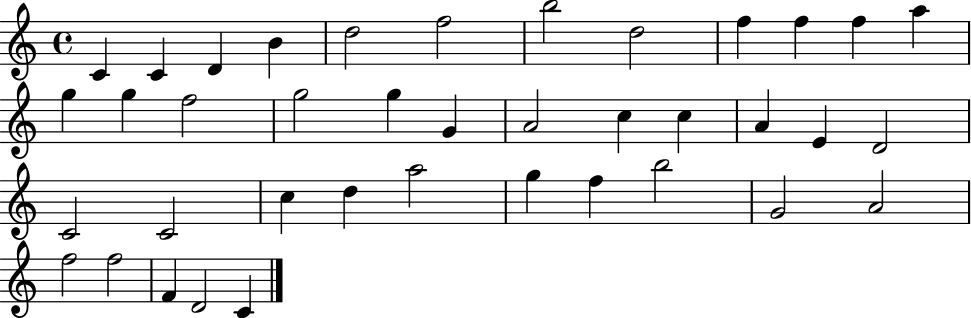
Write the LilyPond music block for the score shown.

{
  \clef treble
  \time 4/4
  \defaultTimeSignature
  \key c \major
  c'4 c'4 d'4 b'4 | d''2 f''2 | b''2 d''2 | f''4 f''4 f''4 a''4 | \break g''4 g''4 f''2 | g''2 g''4 g'4 | a'2 c''4 c''4 | a'4 e'4 d'2 | \break c'2 c'2 | c''4 d''4 a''2 | g''4 f''4 b''2 | g'2 a'2 | \break f''2 f''2 | f'4 d'2 c'4 | \bar "|."
}